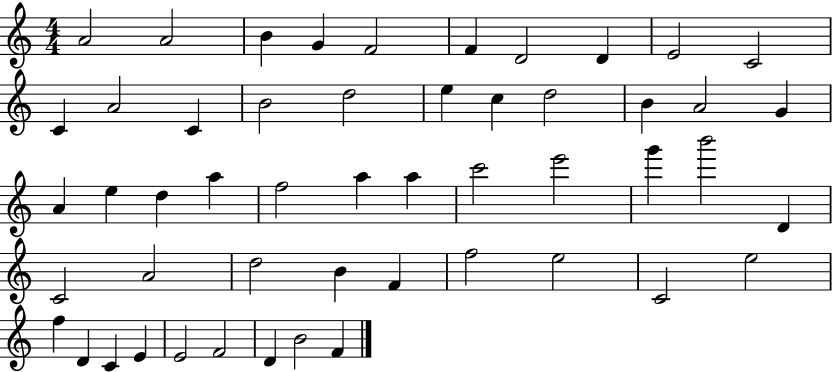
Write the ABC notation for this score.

X:1
T:
M:4/4
L:1/8
K:C
A4 A4 | B2 G2 F4 | F2 D4 D2 | E4 C4 |
C2 A4 C2 | B4 d4 | e2 c2 d4 | B2 A4 G2 |
A2 e2 d2 a2 | f4 a2 a2 | c'4 e'4 | g'2 b'4 D2 |
C4 A4 | d4 B2 F2 | f4 e4 | C4 e4 |
f2 D2 C2 E2 | E4 F4 | D2 B4 F2 |]